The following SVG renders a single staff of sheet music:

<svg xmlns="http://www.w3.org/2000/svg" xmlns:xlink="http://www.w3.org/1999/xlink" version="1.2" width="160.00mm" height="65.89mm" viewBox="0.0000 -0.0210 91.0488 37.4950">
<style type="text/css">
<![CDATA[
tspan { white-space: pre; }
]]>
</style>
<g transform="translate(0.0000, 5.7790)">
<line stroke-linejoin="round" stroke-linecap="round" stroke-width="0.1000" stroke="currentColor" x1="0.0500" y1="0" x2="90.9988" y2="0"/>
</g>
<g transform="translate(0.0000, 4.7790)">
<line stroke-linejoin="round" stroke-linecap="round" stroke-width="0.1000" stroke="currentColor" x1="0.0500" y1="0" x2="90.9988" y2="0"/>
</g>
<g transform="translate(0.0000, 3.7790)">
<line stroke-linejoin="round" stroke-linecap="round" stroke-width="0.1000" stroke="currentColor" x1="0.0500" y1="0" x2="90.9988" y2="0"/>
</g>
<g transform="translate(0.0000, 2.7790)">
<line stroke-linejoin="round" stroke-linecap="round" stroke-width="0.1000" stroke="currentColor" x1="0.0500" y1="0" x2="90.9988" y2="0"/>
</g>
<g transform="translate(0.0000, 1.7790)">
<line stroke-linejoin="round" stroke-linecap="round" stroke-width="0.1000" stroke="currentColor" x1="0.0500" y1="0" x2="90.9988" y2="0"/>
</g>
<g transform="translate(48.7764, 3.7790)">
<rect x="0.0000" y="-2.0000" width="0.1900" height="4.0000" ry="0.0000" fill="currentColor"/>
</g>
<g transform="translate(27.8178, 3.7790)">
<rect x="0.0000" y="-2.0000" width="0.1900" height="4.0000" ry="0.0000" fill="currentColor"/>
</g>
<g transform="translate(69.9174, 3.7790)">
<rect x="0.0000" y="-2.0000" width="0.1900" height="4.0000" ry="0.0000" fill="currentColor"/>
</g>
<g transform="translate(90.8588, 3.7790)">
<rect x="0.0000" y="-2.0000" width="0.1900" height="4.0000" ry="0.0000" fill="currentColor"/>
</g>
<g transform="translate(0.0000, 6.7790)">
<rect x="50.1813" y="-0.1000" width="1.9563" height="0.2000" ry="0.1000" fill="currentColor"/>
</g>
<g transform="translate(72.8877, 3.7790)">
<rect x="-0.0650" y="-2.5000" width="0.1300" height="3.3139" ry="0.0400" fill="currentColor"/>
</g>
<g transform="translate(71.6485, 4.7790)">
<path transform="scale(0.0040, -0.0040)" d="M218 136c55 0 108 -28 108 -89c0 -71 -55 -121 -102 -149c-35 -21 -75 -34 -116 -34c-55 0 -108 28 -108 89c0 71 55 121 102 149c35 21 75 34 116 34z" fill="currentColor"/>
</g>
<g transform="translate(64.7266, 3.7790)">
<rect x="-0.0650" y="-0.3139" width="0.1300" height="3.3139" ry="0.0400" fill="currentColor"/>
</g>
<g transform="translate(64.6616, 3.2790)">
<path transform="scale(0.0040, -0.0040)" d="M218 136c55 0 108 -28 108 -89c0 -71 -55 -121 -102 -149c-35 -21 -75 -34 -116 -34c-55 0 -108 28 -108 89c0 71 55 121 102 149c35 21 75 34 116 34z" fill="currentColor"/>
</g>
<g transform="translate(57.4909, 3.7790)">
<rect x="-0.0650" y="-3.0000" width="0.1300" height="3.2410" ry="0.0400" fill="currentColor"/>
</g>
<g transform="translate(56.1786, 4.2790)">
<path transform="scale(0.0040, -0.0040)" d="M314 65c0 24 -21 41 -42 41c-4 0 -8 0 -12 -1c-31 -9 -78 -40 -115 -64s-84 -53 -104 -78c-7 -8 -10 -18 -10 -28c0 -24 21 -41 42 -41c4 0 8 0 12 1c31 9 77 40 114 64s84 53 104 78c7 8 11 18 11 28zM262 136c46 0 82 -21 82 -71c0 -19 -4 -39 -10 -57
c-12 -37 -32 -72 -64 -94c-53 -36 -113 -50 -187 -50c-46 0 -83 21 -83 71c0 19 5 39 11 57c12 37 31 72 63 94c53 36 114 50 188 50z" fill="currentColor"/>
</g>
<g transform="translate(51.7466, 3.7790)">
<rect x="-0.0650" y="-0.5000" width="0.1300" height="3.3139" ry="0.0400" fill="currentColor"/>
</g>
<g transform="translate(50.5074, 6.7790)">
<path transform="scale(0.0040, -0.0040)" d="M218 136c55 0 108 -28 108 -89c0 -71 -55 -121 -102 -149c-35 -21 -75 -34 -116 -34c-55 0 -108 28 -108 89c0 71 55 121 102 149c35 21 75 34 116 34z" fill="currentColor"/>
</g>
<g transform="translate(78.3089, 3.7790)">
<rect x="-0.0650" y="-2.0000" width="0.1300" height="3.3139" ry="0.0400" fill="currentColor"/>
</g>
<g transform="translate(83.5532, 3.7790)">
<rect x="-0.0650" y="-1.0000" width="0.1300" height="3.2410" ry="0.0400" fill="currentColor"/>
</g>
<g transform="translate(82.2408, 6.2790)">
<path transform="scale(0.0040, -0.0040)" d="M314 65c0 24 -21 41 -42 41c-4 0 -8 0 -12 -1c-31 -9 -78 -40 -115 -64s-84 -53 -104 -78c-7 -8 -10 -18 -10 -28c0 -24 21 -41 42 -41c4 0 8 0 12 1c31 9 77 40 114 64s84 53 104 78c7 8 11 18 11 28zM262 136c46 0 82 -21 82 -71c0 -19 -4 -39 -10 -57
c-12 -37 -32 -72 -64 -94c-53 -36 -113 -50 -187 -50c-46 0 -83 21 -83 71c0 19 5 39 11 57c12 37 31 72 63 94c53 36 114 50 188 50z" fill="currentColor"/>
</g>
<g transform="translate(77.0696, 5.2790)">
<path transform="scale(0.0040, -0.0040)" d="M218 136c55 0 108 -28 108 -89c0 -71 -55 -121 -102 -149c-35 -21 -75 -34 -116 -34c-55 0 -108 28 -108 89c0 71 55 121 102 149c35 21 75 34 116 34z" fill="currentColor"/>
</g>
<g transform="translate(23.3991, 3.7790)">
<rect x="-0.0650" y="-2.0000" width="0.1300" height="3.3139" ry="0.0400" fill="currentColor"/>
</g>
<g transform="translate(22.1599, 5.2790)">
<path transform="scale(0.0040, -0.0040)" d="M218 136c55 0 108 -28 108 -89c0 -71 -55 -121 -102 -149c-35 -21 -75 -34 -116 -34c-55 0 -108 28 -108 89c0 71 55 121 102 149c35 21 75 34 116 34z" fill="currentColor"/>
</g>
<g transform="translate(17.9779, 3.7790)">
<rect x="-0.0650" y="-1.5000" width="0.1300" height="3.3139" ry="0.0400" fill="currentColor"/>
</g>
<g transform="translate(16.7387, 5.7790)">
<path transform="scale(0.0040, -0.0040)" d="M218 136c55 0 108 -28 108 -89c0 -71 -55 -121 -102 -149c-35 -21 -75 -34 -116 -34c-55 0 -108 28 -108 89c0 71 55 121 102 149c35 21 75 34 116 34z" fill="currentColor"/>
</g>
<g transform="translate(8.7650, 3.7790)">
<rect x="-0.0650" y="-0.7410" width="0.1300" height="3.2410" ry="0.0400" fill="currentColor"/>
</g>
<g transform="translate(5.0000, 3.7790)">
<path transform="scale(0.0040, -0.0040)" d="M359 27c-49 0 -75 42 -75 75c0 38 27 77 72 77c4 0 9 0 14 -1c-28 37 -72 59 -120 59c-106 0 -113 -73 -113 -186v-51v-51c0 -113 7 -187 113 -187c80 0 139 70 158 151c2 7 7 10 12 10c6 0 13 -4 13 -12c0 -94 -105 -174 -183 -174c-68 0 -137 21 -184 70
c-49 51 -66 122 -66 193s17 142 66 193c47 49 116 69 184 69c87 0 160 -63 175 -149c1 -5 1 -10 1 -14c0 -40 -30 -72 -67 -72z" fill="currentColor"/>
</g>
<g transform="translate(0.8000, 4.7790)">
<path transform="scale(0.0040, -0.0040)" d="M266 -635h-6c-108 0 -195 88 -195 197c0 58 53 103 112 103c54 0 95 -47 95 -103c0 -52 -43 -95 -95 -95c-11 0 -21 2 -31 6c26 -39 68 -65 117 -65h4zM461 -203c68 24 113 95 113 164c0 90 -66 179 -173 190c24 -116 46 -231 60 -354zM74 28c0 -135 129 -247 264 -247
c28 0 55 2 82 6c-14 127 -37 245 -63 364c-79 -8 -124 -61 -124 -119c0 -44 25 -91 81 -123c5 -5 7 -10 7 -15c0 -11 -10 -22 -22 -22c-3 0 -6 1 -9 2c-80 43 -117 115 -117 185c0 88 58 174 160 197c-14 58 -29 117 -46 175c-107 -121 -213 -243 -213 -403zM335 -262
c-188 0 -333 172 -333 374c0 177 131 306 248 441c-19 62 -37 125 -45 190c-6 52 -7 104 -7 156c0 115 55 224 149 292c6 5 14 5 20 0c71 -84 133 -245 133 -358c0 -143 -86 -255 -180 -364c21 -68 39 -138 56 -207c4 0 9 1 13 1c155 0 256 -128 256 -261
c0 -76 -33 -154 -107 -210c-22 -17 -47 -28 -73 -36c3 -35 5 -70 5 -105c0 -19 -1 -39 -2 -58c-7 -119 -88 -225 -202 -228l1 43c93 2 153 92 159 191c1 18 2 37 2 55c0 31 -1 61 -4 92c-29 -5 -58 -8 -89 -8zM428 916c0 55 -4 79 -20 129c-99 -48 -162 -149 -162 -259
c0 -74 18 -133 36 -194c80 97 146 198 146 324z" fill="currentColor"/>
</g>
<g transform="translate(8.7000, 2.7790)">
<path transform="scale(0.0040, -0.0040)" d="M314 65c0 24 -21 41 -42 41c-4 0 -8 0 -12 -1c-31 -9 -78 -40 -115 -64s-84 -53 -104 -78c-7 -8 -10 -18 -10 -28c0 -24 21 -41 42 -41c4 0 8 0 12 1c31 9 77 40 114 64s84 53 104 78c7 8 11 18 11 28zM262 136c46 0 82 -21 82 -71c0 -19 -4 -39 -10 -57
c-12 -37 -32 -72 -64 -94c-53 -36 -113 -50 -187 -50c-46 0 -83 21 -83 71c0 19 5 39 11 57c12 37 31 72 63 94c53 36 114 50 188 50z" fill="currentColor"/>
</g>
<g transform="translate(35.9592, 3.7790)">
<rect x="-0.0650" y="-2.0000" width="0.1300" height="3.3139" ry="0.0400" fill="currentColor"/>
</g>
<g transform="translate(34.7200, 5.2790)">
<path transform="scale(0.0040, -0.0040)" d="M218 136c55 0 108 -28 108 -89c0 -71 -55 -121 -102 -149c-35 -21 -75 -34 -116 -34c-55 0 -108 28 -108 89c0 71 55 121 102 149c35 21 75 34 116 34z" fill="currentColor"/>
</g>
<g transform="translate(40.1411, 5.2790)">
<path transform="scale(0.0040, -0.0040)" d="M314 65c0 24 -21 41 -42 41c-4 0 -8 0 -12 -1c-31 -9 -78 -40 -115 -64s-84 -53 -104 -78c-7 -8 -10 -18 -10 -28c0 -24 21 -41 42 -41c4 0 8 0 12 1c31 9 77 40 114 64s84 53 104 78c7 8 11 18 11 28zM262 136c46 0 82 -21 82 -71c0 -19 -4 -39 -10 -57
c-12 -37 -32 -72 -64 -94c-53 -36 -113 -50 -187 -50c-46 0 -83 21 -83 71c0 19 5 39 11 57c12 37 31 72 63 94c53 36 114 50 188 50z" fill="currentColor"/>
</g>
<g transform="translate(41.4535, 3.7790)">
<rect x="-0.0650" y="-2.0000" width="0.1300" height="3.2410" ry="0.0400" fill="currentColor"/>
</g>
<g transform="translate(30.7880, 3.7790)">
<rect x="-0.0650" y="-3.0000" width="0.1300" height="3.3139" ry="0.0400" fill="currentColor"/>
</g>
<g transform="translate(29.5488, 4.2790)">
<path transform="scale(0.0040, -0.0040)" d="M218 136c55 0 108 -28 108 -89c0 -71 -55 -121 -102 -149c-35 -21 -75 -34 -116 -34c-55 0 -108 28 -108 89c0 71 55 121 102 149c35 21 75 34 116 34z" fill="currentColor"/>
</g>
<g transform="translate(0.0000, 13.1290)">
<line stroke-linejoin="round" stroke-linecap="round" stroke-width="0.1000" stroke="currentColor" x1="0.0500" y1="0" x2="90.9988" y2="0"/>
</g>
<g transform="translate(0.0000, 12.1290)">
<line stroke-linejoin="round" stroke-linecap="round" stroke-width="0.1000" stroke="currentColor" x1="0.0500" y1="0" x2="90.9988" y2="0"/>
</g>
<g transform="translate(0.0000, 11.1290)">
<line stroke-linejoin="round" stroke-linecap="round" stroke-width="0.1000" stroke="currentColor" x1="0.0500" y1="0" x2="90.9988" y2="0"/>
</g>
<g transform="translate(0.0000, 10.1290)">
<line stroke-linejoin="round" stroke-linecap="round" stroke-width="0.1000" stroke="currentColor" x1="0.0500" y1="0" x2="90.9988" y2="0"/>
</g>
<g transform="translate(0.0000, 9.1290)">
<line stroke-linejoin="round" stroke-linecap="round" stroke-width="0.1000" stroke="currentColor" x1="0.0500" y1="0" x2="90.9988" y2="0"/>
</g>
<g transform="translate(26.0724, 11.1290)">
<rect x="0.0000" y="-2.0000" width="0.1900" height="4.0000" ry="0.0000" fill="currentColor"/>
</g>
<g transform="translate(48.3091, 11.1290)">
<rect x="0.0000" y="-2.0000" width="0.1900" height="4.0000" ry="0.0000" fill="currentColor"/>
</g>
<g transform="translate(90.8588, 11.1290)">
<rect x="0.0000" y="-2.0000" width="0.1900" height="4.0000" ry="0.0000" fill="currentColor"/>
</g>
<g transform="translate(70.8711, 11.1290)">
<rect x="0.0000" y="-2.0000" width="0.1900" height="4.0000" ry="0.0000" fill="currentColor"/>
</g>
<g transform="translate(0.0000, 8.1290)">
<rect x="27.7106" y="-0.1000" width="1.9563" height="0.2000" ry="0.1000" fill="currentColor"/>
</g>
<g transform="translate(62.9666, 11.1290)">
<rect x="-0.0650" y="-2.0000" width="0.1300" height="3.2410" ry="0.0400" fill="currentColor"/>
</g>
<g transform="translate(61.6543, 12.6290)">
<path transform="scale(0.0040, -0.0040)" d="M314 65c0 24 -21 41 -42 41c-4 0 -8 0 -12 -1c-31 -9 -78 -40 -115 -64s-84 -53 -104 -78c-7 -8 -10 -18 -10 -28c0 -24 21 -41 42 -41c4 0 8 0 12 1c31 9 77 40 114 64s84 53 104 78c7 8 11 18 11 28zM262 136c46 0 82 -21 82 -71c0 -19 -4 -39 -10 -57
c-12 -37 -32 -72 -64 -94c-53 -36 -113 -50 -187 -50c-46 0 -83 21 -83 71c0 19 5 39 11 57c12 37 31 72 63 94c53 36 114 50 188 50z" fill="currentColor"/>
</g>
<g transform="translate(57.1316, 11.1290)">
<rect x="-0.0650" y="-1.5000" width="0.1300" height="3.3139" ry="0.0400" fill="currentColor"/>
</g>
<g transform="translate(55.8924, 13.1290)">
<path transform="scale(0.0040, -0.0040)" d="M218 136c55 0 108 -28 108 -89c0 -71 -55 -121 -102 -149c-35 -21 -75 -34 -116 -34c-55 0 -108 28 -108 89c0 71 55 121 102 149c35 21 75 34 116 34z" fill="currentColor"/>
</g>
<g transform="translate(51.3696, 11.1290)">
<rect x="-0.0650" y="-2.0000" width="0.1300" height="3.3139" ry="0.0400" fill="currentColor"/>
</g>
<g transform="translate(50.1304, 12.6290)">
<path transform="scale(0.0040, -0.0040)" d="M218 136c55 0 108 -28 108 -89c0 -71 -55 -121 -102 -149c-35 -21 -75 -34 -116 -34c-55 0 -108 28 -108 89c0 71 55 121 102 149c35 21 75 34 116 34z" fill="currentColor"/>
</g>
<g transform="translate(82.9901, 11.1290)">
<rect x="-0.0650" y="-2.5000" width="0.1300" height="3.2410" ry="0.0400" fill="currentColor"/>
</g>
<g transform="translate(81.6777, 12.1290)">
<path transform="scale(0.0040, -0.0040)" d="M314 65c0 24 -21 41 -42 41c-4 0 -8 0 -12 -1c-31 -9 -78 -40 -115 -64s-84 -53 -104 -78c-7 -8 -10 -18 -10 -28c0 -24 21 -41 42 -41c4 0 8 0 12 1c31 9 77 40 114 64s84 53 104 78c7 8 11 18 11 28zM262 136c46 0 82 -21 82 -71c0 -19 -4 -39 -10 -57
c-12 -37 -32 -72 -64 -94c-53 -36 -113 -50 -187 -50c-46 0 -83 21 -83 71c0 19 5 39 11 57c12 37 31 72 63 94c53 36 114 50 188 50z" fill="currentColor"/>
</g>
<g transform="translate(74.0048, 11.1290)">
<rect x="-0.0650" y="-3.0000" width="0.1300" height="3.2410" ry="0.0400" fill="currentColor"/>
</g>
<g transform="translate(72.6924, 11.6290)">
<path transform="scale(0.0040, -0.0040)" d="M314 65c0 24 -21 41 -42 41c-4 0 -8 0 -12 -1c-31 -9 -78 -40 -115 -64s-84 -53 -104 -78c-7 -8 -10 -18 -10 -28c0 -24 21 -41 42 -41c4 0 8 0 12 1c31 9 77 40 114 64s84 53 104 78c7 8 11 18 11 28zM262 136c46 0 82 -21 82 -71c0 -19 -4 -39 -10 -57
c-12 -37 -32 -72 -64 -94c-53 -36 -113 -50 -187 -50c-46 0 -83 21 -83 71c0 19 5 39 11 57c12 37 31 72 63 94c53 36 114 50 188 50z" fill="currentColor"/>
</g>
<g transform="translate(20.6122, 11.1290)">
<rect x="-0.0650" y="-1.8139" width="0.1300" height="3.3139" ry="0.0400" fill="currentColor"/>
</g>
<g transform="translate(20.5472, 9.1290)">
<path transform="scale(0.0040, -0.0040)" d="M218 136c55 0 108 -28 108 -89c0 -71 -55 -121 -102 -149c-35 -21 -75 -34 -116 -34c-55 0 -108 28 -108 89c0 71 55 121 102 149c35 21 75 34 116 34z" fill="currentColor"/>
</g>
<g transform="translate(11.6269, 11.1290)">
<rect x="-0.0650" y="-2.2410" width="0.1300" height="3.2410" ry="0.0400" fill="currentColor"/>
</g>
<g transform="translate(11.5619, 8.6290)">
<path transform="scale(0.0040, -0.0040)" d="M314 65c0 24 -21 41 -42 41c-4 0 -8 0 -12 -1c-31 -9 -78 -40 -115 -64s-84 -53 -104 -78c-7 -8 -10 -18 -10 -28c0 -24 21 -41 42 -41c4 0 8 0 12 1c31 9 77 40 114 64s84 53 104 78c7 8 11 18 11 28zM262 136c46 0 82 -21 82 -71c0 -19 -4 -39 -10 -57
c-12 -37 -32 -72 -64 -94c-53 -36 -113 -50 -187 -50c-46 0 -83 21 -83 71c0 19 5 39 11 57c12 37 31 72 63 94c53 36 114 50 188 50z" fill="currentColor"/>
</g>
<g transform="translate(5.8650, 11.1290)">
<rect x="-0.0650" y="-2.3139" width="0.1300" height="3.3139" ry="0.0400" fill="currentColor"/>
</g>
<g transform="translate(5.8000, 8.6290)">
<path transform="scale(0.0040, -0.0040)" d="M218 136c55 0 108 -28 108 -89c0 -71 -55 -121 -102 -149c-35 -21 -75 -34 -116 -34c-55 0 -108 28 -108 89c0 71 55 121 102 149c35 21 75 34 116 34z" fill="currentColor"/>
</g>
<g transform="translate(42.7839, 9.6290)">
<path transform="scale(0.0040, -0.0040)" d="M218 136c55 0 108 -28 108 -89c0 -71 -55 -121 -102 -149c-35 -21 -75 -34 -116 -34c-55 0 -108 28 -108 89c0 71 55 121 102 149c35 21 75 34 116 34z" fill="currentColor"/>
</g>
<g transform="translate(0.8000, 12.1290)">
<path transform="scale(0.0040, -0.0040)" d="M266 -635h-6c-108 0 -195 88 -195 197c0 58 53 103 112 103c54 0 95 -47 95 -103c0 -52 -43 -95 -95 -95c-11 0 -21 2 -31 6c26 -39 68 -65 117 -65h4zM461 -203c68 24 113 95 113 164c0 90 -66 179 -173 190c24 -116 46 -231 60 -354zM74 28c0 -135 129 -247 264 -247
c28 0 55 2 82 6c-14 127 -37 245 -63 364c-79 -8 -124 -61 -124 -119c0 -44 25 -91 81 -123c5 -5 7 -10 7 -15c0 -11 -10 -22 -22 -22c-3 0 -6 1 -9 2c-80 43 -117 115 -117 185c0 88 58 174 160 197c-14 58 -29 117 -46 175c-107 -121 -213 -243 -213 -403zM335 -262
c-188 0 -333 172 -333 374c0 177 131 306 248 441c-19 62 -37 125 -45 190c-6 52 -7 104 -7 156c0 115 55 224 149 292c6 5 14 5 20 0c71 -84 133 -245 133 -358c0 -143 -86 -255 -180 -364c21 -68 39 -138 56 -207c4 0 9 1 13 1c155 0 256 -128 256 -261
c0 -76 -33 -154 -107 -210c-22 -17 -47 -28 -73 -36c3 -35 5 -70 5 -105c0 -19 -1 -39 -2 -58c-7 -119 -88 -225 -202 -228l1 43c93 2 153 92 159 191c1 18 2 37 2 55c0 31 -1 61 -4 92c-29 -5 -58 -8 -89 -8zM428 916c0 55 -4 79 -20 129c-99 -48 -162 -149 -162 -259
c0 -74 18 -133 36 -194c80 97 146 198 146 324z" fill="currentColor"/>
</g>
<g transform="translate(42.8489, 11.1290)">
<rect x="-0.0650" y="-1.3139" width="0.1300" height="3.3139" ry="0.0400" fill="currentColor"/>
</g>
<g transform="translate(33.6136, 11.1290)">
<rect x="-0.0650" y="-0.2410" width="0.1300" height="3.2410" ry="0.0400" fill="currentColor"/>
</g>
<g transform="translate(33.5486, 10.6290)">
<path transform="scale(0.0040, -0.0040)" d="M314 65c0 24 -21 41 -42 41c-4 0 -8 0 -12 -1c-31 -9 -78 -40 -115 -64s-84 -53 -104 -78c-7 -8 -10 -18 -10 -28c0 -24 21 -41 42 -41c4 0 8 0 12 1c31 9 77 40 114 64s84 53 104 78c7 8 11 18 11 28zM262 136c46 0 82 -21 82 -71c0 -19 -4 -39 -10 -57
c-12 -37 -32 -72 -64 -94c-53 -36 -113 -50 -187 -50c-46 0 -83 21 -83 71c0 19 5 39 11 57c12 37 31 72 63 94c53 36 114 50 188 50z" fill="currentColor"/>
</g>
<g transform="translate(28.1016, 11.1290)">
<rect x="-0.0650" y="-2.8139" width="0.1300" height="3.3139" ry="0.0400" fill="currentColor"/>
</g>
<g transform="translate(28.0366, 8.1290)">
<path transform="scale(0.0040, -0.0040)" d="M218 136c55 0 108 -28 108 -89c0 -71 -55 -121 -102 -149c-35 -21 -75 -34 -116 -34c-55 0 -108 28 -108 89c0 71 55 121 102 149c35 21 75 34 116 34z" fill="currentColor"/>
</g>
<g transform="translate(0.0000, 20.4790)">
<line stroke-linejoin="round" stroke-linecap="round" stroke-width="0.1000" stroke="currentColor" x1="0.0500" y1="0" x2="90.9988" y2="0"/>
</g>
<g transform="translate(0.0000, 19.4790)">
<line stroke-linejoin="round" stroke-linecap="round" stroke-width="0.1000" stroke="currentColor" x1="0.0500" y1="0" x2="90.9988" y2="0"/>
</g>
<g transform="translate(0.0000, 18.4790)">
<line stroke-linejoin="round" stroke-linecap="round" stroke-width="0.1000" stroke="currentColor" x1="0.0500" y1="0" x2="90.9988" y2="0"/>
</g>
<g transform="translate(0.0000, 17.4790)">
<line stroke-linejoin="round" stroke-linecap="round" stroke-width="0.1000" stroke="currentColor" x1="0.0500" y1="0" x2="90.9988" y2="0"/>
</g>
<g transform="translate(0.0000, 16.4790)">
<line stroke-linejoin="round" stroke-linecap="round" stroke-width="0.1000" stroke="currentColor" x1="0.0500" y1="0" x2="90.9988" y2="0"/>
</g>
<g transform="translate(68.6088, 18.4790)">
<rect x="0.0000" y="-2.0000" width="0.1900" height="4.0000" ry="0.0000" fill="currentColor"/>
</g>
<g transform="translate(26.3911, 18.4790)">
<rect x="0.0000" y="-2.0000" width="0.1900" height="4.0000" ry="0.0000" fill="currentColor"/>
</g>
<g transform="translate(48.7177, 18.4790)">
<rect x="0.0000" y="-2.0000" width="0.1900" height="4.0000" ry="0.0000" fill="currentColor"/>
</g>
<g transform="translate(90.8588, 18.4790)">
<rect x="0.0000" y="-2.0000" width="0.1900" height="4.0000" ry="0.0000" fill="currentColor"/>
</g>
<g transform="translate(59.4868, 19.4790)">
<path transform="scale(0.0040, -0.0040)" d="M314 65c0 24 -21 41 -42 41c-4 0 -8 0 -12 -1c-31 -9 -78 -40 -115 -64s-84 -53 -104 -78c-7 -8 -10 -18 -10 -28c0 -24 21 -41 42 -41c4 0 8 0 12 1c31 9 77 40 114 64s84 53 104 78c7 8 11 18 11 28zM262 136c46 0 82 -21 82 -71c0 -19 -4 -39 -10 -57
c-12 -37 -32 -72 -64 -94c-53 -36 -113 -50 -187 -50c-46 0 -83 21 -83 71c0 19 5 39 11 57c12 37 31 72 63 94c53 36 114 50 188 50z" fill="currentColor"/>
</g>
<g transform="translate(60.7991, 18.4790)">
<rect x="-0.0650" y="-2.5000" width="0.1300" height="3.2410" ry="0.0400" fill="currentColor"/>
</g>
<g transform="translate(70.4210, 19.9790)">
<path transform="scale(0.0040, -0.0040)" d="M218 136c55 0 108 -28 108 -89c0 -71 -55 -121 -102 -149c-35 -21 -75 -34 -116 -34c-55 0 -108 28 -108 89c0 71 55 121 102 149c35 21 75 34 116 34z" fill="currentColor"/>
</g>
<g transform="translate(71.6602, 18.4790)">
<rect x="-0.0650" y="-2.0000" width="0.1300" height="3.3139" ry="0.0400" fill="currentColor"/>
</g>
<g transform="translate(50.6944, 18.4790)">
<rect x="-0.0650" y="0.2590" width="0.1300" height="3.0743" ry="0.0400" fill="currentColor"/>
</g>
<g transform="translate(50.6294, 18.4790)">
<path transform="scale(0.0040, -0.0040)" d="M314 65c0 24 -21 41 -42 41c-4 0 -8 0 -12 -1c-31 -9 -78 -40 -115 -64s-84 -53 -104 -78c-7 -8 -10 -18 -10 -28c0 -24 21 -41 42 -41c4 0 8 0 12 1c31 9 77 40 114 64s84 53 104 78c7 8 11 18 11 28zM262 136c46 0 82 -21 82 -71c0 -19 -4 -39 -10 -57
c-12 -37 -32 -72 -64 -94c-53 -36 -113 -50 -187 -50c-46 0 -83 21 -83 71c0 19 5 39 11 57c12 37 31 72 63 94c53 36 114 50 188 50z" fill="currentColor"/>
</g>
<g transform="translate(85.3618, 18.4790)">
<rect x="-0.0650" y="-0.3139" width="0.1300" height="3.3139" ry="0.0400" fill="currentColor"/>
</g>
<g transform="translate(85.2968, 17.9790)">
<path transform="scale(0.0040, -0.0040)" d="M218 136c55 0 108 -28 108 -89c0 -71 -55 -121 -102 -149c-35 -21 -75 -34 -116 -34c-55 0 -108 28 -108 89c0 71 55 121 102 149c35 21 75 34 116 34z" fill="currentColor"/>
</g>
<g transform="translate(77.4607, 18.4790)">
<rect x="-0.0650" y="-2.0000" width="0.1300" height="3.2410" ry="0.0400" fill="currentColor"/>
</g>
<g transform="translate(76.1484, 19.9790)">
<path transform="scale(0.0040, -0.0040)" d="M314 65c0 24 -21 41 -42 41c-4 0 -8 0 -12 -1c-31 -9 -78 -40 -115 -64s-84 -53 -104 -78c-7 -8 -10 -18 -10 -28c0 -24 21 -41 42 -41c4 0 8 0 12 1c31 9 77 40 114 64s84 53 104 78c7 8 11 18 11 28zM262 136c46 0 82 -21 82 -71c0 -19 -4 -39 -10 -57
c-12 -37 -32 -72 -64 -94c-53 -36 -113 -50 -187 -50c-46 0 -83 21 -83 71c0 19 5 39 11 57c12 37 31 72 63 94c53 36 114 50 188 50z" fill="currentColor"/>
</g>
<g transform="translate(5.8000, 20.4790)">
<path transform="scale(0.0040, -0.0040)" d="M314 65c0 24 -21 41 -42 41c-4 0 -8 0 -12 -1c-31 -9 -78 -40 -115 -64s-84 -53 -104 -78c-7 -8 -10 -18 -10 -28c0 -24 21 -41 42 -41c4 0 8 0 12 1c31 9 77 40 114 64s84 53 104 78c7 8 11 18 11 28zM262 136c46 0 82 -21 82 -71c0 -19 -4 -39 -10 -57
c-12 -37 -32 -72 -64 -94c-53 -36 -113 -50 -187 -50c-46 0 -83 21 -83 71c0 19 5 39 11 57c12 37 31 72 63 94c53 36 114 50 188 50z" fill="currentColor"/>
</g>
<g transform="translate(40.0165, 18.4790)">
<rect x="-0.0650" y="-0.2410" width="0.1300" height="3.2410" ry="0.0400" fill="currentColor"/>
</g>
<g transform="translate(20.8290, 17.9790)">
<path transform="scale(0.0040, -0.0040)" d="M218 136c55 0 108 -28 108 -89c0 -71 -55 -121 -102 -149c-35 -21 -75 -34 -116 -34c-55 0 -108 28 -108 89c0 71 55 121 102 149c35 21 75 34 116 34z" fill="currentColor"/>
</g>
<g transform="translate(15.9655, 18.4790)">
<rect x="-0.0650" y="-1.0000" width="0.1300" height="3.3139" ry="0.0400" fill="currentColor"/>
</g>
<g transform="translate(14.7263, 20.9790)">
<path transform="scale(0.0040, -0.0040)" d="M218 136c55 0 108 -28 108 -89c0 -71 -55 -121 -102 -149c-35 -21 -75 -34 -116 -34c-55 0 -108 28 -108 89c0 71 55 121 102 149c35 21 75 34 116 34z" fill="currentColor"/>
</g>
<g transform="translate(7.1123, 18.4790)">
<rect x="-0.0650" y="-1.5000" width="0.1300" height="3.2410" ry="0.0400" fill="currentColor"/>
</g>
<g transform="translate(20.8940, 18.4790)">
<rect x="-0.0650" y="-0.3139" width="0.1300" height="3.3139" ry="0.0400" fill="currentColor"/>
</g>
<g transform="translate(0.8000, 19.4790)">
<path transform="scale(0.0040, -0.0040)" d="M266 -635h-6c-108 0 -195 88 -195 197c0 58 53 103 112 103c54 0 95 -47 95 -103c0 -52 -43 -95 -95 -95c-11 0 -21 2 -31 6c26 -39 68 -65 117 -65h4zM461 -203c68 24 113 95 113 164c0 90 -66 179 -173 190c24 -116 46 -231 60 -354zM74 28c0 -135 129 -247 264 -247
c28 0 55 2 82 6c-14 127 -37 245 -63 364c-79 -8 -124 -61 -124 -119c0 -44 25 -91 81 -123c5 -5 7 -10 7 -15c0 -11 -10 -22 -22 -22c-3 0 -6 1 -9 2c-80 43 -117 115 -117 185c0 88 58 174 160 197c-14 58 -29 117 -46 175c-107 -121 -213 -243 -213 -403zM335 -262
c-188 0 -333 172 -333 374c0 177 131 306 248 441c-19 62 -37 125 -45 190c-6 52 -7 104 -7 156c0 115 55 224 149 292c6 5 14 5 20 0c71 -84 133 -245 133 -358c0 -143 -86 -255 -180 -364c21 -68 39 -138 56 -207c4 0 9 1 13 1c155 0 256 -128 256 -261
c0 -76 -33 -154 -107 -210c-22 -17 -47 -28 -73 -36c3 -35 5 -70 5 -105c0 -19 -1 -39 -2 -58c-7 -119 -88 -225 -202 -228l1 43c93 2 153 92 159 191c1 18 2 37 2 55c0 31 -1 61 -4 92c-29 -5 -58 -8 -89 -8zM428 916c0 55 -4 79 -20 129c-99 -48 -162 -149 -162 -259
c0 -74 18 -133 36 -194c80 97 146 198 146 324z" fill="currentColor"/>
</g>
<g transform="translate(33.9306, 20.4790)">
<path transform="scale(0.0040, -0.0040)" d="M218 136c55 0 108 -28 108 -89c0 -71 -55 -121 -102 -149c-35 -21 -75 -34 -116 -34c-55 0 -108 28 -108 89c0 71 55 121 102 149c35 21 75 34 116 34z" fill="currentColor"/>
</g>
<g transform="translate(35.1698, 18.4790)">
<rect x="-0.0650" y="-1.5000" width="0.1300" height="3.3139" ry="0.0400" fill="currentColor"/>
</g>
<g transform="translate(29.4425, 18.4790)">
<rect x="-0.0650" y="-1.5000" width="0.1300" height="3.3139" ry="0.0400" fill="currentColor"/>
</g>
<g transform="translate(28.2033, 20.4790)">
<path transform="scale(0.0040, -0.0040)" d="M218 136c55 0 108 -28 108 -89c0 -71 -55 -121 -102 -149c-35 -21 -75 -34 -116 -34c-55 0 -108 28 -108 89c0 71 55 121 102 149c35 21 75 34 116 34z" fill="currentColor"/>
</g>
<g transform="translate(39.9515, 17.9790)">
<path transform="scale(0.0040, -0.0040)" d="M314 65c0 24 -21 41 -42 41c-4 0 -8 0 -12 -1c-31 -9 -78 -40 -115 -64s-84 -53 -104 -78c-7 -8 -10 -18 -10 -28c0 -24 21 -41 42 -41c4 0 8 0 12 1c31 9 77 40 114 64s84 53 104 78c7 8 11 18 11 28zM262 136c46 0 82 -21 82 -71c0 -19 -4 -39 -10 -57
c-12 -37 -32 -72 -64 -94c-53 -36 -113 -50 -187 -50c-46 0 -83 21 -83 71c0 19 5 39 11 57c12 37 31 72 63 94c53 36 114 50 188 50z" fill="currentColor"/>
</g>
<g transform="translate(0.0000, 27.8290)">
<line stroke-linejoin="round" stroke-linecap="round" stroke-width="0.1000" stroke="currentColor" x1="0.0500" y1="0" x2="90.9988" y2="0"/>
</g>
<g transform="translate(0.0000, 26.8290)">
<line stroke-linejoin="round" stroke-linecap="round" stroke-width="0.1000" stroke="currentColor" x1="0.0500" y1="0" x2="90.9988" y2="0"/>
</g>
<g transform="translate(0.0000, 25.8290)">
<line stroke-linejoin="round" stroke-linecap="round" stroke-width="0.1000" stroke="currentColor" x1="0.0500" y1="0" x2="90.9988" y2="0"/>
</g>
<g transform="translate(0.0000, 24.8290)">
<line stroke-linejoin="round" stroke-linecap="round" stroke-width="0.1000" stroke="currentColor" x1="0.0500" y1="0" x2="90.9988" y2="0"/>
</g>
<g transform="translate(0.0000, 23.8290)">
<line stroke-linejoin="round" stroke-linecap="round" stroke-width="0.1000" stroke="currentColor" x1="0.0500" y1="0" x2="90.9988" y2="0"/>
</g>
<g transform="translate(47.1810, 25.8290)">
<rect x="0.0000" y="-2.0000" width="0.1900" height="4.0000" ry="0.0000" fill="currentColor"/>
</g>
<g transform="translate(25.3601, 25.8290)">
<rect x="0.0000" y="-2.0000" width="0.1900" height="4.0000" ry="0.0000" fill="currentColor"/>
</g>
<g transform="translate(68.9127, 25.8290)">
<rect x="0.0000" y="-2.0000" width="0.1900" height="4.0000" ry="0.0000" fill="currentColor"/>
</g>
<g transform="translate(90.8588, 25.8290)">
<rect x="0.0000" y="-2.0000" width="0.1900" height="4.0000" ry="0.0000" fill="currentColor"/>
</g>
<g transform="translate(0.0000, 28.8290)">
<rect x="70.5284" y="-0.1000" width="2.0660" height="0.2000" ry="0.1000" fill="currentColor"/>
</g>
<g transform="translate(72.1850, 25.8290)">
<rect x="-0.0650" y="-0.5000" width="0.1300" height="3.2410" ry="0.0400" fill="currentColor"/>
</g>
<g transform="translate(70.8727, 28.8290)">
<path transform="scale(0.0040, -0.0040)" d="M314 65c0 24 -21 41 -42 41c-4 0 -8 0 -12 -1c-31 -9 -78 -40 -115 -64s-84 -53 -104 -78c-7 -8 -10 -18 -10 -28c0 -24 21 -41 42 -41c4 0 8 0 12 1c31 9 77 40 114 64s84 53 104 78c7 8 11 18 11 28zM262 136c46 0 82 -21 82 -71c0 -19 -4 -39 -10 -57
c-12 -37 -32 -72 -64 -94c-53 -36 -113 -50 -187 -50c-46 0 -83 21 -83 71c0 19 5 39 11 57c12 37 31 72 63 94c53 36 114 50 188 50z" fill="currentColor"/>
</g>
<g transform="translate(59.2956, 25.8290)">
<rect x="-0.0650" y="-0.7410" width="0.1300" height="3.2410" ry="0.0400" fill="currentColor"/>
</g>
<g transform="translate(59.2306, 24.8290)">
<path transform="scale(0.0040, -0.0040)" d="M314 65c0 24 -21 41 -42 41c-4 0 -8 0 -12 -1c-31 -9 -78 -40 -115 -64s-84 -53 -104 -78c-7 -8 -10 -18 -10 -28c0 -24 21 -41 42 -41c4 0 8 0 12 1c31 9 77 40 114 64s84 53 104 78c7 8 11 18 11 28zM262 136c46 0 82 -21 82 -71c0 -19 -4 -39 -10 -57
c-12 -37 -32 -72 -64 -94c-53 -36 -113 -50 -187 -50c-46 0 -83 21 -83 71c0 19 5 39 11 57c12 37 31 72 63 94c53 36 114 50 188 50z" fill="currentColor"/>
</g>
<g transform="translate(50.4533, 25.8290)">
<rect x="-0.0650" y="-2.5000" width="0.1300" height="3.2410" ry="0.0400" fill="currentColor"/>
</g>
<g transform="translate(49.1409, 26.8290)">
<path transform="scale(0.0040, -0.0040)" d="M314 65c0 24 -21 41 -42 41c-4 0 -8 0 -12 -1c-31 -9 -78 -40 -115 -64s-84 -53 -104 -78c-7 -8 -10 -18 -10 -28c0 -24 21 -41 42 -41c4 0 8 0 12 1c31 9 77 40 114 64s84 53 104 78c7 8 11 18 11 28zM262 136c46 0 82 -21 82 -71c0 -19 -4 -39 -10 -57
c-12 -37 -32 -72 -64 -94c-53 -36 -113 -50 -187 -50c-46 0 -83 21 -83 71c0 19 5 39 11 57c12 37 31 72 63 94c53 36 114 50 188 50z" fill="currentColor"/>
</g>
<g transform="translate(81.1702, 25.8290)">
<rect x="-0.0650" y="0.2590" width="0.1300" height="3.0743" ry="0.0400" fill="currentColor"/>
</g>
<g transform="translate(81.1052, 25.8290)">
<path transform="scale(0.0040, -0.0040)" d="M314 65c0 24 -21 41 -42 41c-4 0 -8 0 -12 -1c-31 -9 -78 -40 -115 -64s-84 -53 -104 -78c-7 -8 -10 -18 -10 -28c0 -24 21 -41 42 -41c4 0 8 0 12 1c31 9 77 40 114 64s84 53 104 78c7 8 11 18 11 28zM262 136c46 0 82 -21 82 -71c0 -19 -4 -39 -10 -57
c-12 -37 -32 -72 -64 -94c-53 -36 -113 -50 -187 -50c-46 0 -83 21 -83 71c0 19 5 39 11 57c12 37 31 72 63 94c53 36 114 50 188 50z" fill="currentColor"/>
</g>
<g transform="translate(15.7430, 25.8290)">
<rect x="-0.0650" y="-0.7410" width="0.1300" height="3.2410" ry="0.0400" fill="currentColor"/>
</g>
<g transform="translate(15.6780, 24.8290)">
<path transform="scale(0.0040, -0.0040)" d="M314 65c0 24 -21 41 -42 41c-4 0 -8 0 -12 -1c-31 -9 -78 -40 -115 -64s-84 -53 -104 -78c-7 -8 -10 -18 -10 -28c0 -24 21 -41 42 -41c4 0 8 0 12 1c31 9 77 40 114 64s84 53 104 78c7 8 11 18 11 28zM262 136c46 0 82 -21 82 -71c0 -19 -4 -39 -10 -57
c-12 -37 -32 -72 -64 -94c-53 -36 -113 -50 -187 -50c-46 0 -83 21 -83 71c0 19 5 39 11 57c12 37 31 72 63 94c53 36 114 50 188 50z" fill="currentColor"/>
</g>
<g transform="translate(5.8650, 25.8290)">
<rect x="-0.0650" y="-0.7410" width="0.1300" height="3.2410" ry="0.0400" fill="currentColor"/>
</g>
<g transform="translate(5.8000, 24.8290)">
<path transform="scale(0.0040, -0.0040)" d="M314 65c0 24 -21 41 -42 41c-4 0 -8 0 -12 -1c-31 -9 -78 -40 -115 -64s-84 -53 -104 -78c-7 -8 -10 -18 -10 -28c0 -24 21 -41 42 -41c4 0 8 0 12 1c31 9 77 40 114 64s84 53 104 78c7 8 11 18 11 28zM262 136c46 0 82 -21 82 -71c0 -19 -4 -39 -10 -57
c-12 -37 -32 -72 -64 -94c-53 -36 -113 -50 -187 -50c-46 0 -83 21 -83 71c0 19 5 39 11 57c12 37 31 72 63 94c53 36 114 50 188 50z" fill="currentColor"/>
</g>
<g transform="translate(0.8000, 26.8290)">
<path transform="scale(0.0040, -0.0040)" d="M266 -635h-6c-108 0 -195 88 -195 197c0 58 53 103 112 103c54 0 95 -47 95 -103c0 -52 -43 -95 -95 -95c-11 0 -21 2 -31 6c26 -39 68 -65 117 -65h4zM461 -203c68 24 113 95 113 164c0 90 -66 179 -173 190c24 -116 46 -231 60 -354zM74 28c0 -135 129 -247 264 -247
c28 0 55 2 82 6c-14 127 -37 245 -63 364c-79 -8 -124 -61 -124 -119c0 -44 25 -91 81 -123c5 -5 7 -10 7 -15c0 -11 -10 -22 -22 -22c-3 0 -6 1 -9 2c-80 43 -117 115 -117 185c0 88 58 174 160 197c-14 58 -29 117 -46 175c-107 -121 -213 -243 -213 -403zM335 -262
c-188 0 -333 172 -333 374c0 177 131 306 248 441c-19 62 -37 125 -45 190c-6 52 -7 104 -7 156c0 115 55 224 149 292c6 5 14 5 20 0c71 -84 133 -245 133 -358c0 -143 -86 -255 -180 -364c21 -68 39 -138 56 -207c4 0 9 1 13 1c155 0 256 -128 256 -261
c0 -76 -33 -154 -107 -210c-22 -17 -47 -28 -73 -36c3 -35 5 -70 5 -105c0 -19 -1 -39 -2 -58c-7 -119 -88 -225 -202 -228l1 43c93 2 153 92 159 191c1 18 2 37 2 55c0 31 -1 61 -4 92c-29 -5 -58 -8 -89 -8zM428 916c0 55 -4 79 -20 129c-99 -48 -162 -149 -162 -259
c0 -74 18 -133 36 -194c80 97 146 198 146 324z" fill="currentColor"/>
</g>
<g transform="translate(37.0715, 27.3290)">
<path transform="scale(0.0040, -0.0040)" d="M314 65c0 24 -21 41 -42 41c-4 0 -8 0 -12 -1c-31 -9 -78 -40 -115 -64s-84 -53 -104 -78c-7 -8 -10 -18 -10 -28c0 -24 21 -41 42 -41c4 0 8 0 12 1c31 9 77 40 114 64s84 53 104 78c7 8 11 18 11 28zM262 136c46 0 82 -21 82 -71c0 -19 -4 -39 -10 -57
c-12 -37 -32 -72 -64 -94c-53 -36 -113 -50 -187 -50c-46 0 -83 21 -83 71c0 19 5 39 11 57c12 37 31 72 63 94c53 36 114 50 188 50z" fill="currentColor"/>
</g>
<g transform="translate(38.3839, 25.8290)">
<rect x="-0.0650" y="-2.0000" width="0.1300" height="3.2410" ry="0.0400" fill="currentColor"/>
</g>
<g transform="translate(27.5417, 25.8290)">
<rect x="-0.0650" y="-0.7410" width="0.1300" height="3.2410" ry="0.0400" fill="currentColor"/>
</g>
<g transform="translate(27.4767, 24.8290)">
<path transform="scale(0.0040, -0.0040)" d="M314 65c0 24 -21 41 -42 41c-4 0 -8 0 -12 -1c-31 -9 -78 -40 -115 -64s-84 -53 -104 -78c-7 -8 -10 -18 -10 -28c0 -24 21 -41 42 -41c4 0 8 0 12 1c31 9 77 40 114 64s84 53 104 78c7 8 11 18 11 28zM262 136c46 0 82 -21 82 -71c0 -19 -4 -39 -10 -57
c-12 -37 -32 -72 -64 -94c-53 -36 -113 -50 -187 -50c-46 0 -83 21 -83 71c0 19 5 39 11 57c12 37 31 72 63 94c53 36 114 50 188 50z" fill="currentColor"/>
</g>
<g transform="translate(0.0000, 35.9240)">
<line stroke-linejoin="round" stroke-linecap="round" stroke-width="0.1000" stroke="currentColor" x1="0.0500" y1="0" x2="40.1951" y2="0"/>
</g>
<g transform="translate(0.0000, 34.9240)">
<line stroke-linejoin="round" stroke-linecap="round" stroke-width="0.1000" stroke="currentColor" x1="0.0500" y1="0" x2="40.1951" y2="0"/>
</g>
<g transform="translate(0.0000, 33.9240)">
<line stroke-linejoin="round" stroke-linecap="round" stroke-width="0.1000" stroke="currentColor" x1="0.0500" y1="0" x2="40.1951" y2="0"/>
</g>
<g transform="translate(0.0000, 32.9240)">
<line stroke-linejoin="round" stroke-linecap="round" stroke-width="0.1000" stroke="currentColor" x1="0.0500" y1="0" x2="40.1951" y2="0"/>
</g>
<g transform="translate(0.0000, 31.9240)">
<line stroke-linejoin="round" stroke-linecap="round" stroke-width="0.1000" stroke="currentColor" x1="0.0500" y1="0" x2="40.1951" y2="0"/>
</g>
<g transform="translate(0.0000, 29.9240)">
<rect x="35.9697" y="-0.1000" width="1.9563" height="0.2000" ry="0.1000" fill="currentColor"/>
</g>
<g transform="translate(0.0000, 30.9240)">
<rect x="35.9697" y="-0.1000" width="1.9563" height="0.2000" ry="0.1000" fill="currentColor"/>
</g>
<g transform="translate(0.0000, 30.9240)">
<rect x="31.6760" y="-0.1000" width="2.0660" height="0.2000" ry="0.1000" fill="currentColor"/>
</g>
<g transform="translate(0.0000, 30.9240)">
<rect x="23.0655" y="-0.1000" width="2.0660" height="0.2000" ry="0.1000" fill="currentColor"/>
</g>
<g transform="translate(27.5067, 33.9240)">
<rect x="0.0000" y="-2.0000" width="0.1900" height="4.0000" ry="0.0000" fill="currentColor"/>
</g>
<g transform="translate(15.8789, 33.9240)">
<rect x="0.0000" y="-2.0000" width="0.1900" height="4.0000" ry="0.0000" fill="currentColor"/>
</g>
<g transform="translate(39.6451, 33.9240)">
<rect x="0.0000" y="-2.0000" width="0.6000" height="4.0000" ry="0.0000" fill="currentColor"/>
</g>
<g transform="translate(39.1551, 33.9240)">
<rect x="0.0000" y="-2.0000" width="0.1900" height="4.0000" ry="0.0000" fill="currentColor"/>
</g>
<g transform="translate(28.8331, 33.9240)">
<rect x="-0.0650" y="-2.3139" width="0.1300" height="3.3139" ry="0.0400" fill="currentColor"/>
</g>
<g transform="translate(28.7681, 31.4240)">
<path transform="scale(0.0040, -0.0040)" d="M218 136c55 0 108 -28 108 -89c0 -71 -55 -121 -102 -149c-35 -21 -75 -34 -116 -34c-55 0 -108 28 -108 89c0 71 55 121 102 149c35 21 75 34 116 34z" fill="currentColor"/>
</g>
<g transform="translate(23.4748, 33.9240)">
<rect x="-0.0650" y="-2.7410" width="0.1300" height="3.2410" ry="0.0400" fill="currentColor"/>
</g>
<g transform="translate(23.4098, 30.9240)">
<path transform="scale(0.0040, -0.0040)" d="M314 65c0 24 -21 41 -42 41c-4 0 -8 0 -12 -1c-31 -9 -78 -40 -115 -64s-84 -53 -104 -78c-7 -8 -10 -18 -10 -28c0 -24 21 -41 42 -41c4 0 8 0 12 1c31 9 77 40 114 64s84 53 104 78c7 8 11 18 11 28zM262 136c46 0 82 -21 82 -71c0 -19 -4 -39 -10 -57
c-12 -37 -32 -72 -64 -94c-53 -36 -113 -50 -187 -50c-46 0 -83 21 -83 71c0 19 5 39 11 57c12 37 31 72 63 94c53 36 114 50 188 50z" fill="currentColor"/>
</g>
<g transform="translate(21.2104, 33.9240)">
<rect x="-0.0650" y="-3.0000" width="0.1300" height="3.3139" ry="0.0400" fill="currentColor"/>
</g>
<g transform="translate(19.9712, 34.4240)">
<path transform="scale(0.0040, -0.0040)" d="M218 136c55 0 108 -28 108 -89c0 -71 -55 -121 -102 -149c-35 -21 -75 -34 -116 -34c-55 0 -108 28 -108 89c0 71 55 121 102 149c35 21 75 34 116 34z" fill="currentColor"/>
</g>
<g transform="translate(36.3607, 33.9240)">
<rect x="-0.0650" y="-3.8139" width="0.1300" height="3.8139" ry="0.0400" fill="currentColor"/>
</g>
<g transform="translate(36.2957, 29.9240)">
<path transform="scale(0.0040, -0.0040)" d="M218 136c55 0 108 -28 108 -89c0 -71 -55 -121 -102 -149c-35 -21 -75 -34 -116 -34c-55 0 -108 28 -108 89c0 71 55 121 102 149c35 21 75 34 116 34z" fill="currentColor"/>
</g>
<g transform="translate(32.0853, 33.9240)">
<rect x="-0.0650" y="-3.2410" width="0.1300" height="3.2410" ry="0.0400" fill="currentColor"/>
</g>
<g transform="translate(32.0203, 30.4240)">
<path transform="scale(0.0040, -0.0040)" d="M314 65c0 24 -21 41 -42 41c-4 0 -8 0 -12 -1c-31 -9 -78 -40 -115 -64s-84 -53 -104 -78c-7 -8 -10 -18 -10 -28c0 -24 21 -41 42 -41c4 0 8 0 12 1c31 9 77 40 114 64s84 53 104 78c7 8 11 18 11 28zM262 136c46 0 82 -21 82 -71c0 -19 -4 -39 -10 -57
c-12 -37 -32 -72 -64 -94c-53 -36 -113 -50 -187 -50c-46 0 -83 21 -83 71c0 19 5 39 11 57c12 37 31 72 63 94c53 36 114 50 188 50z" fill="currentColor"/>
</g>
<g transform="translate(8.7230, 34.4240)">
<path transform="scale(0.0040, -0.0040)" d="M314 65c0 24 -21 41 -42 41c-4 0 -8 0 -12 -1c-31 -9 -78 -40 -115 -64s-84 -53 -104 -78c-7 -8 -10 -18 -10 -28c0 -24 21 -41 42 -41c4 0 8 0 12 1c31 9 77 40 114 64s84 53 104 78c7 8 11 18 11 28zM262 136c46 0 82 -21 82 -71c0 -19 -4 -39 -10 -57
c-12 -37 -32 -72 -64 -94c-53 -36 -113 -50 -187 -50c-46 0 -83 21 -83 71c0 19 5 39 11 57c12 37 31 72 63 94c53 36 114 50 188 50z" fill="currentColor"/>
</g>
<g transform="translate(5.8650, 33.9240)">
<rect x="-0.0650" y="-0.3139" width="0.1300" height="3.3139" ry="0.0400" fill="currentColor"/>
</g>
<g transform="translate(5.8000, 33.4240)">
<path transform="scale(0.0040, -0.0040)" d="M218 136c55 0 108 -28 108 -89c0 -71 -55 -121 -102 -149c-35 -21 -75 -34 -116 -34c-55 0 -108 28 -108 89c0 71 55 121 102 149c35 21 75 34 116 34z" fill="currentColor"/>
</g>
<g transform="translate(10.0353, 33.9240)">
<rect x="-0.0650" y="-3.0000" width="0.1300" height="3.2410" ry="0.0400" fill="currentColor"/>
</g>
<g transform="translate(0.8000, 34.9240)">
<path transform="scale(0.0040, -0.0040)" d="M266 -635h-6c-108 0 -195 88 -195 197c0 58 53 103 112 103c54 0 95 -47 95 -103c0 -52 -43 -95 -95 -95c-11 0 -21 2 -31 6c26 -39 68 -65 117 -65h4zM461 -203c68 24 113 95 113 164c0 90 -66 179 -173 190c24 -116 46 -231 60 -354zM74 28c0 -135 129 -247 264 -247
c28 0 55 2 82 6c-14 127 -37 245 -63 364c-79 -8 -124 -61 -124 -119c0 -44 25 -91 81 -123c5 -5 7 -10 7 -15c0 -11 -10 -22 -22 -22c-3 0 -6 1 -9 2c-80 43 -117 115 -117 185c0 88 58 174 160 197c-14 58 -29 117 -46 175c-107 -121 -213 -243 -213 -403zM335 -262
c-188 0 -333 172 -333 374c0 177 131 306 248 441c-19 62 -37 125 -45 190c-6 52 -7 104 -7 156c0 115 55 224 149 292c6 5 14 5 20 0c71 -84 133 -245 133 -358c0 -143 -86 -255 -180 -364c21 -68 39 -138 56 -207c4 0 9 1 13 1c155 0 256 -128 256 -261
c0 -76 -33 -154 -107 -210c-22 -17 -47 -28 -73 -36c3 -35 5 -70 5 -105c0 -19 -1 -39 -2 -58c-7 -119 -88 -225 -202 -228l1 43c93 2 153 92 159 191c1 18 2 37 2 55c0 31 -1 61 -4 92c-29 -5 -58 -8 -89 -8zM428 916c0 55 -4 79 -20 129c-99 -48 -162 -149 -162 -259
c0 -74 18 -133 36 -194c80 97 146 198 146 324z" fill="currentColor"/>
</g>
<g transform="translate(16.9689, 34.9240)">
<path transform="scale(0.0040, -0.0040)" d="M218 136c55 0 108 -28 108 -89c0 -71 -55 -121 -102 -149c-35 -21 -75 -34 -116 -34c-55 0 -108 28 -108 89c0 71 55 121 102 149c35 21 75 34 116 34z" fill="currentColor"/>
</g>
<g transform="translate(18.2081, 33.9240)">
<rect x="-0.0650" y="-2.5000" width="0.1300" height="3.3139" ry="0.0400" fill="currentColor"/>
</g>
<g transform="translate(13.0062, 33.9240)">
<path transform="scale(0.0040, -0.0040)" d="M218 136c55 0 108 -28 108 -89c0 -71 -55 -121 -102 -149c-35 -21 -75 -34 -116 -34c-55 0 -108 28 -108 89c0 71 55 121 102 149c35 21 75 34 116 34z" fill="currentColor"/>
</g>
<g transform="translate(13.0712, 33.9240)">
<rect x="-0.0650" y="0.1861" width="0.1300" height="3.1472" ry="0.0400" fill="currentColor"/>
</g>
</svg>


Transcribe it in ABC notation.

X:1
T:
M:C
L:1/8
K:C
d4 E2 F2 | A2 F2 F4 | C2 A4 c2 | G2 F2 D4 |
g2 g4 f2 | a2 c4 e2 | F2 E2 F4 | A4 G4 |
E4 D2 c2 | E2 E2 c4 | B4 G4 | F2 F4 c2 |
d4 d4 | d4 F4 | G4 d4 | C4 B4 |
c2 A4 B2 | G2 A2 a4 | g2 b4 c'2 |]